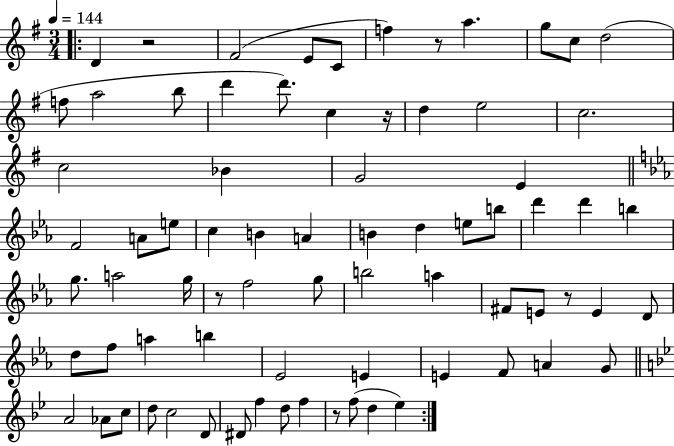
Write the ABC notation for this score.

X:1
T:
M:3/4
L:1/8
Q:1/4=144
K:G
|: D2 z4 | (F4 E C | =f2) z a3 | g c (d4 |
=f a4 b | d'2 d'3/2) c2 z/2 | d2 e4 | c6 |
c4 _B2 | G4 E2 ||
K:Eb
F4 =A =e | c2 =B2 =A2 | =B2 d2 =e =b | d'2 d'2 =b2 |
g3/2 =a4 g/2 | z f4 g | =b4 =a2 | ^F =E z =E2 D |
d f =a2 =b2 | E4 =E2 | =E2 F =A2 G ||
K:Gm
A4 _A c | d c4 D | ^D f2 =d f2 | z (f d2 e2) :|